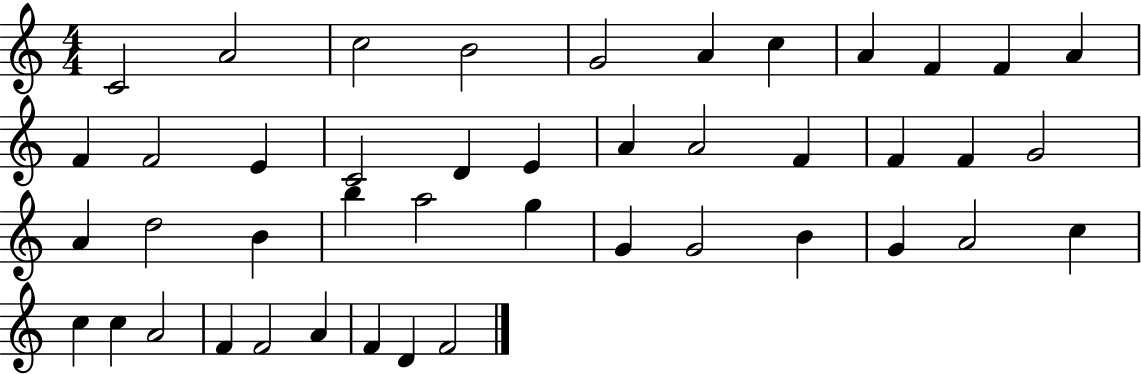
C4/h A4/h C5/h B4/h G4/h A4/q C5/q A4/q F4/q F4/q A4/q F4/q F4/h E4/q C4/h D4/q E4/q A4/q A4/h F4/q F4/q F4/q G4/h A4/q D5/h B4/q B5/q A5/h G5/q G4/q G4/h B4/q G4/q A4/h C5/q C5/q C5/q A4/h F4/q F4/h A4/q F4/q D4/q F4/h